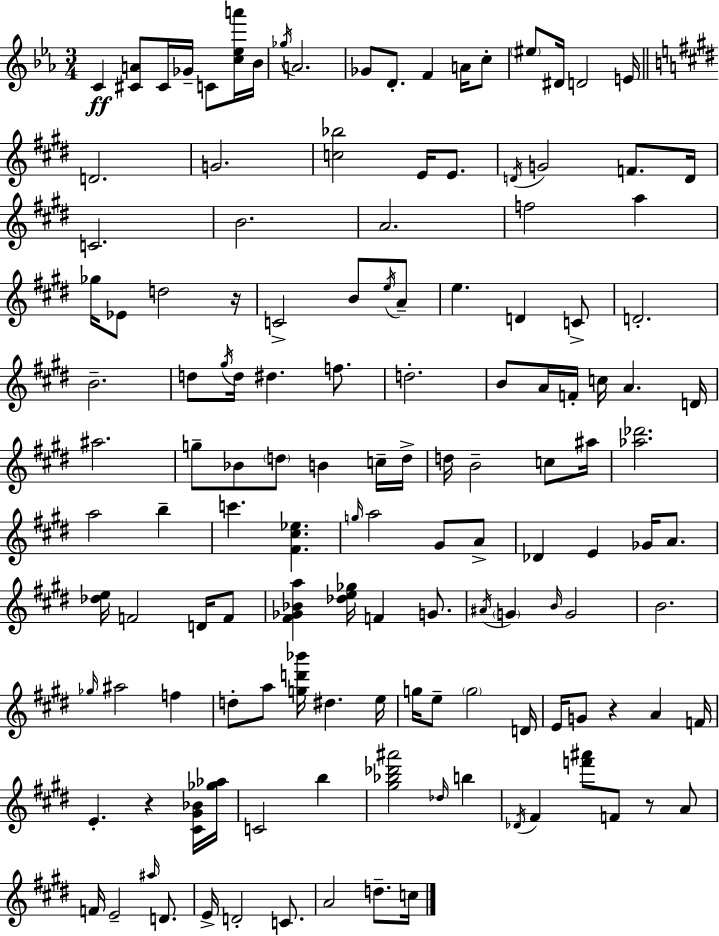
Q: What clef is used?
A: treble